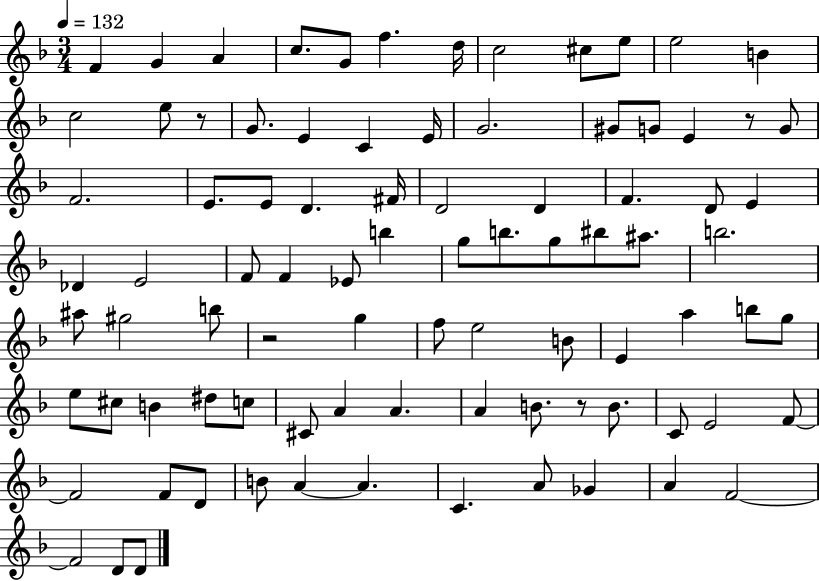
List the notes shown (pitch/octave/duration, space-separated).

F4/q G4/q A4/q C5/e. G4/e F5/q. D5/s C5/h C#5/e E5/e E5/h B4/q C5/h E5/e R/e G4/e. E4/q C4/q E4/s G4/h. G#4/e G4/e E4/q R/e G4/e F4/h. E4/e. E4/e D4/q. F#4/s D4/h D4/q F4/q. D4/e E4/q Db4/q E4/h F4/e F4/q Eb4/e B5/q G5/e B5/e. G5/e B#5/e A#5/e. B5/h. A#5/e G#5/h B5/e R/h G5/q F5/e E5/h B4/e E4/q A5/q B5/e G5/e E5/e C#5/e B4/q D#5/e C5/e C#4/e A4/q A4/q. A4/q B4/e. R/e B4/e. C4/e E4/h F4/e F4/h F4/e D4/e B4/e A4/q A4/q. C4/q. A4/e Gb4/q A4/q F4/h F4/h D4/e D4/e